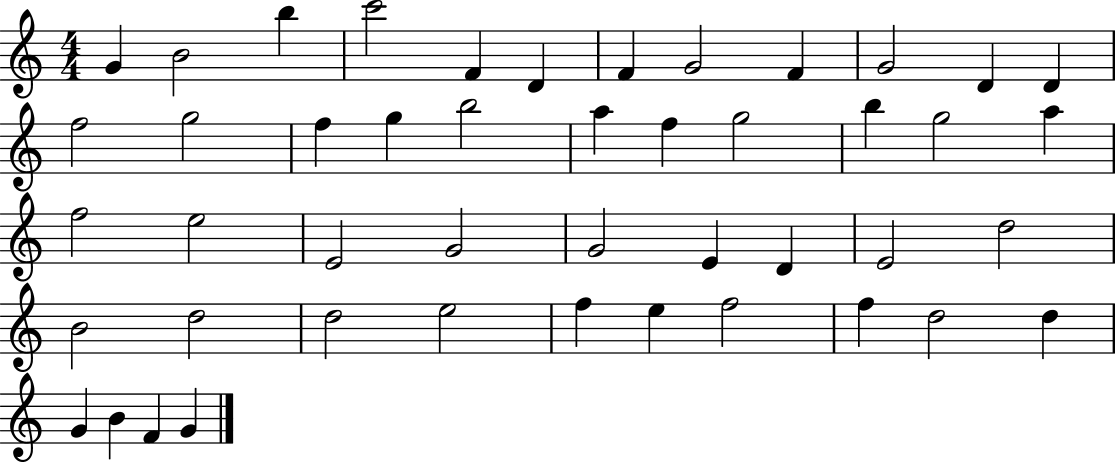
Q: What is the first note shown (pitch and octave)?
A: G4